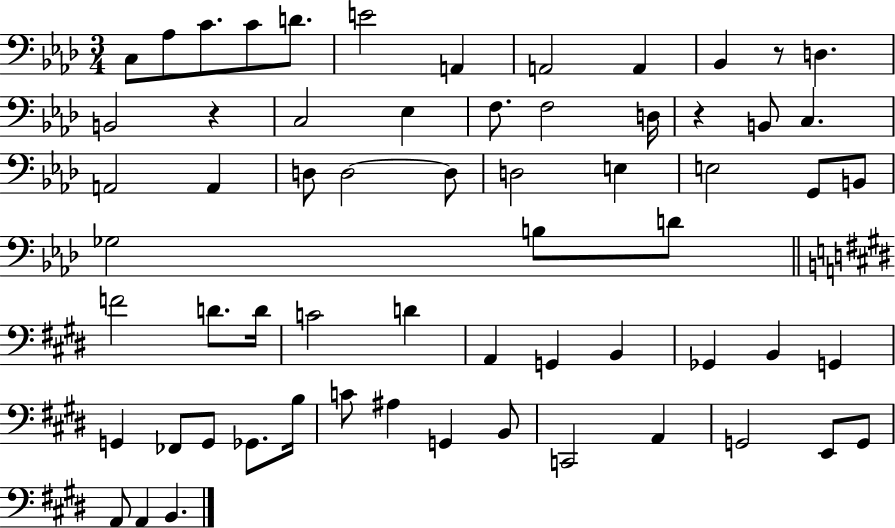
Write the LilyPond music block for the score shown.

{
  \clef bass
  \numericTimeSignature
  \time 3/4
  \key aes \major
  c8 aes8 c'8. c'8 d'8. | e'2 a,4 | a,2 a,4 | bes,4 r8 d4. | \break b,2 r4 | c2 ees4 | f8. f2 d16 | r4 b,8 c4. | \break a,2 a,4 | d8 d2~ d8 | d2 e4 | e2 g,8 b,8 | \break ges2 b8 d'8 | \bar "||" \break \key e \major f'2 d'8. d'16 | c'2 d'4 | a,4 g,4 b,4 | ges,4 b,4 g,4 | \break g,4 fes,8 g,8 ges,8. b16 | c'8 ais4 g,4 b,8 | c,2 a,4 | g,2 e,8 g,8 | \break a,8 a,4 b,4. | \bar "|."
}